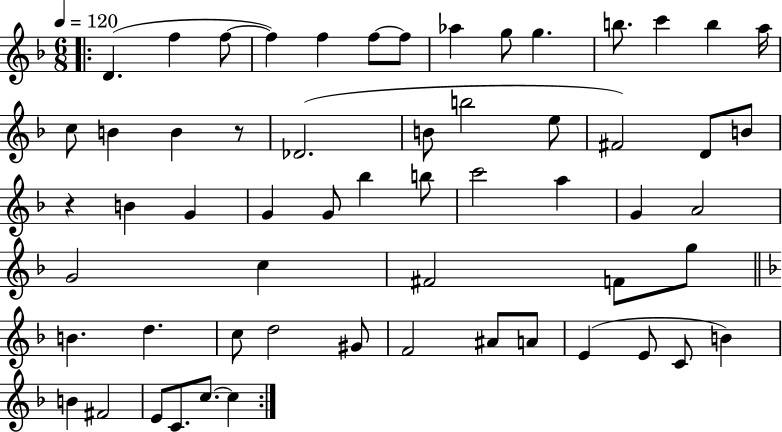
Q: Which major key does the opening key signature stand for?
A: F major